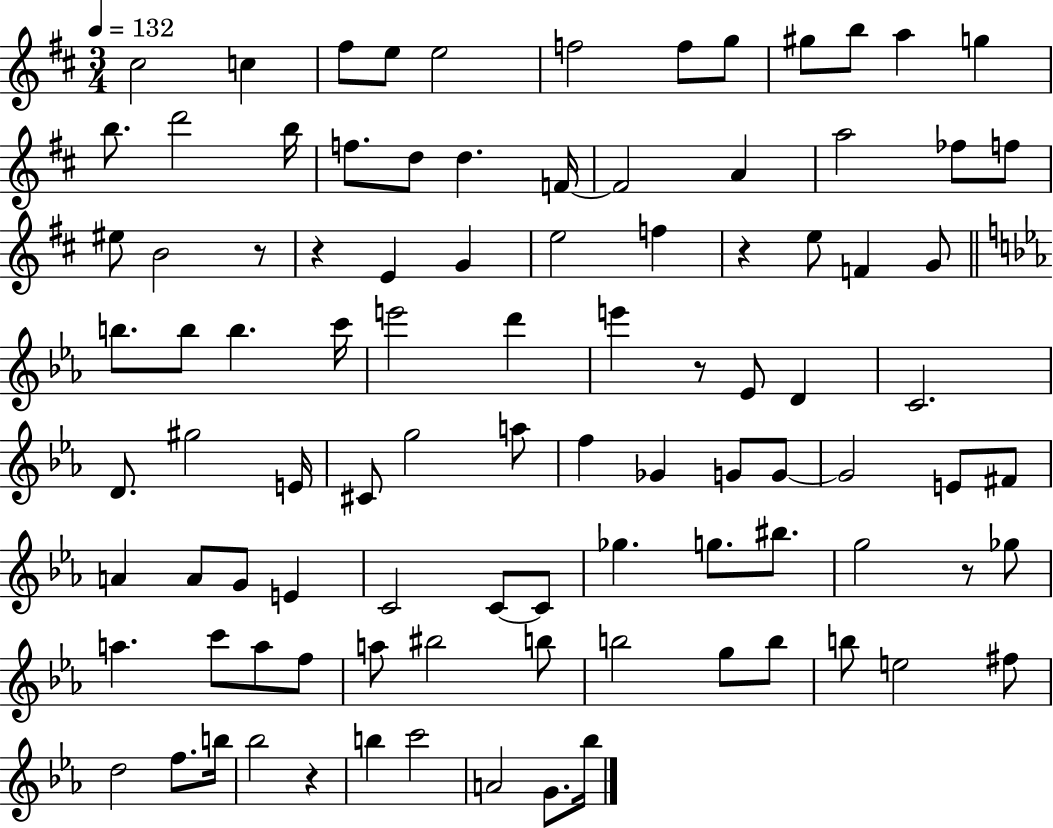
C#5/h C5/q F#5/e E5/e E5/h F5/h F5/e G5/e G#5/e B5/e A5/q G5/q B5/e. D6/h B5/s F5/e. D5/e D5/q. F4/s F4/h A4/q A5/h Fb5/e F5/e E#5/e B4/h R/e R/q E4/q G4/q E5/h F5/q R/q E5/e F4/q G4/e B5/e. B5/e B5/q. C6/s E6/h D6/q E6/q R/e Eb4/e D4/q C4/h. D4/e. G#5/h E4/s C#4/e G5/h A5/e F5/q Gb4/q G4/e G4/e G4/h E4/e F#4/e A4/q A4/e G4/e E4/q C4/h C4/e C4/e Gb5/q. G5/e. B#5/e. G5/h R/e Gb5/e A5/q. C6/e A5/e F5/e A5/e B#5/h B5/e B5/h G5/e B5/e B5/e E5/h F#5/e D5/h F5/e. B5/s Bb5/h R/q B5/q C6/h A4/h G4/e. Bb5/s